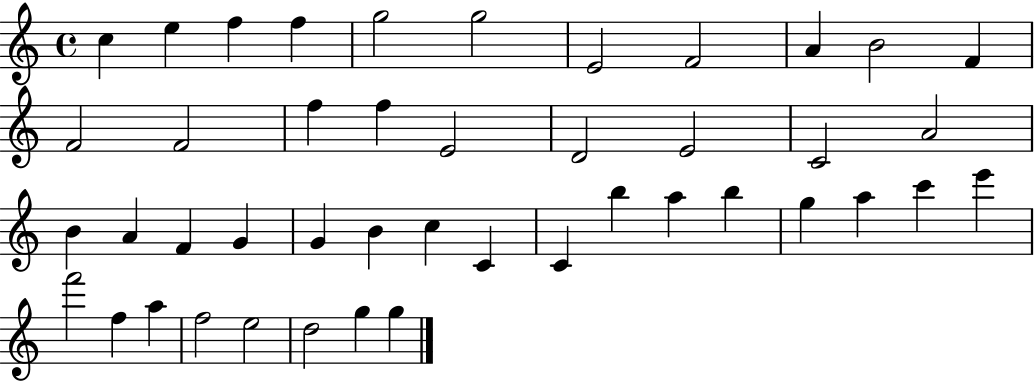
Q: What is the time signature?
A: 4/4